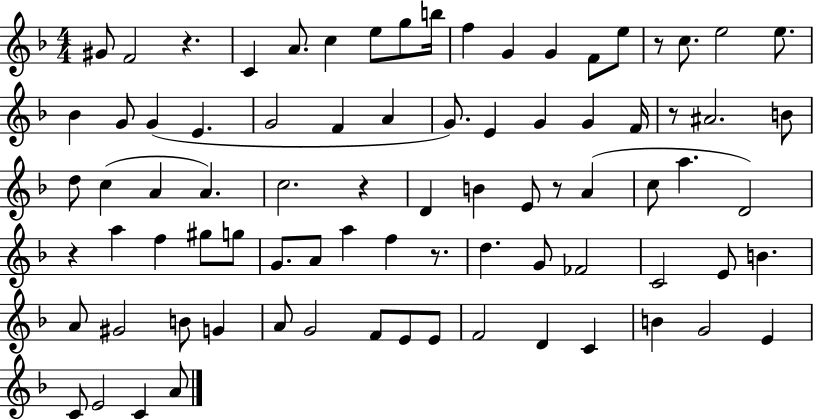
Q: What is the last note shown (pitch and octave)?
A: A4